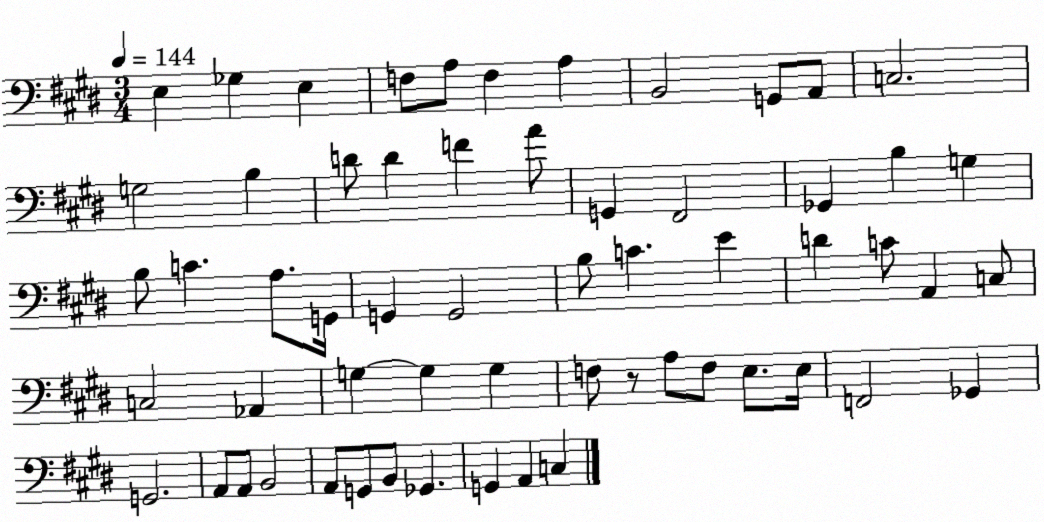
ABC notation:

X:1
T:
M:3/4
L:1/8
Q:1/4=144
K:E clef=bass
E,2 _G,2 E,2 | =F, A, =F,2 A,2 | B,,4 =G,, A,, | =C,6 |
=G,4 B,2 | =D =D2 =F2 A | =G,,2 F,,4 | _G,,2 B,2 =G,2 |
B, =C3 A,3/2 =G,,/2 | =G,,2 =G,,4 | B, =C3 E2 | =D2 =C A,,2 =C, |
=C,4 _A,,2 | =G,2- =G,2 =G,2 | =F, z A, =F, E,3/2 E,/2 | =F,,4 _G,,2 |
=G,,6 | A,, A,, B,,4 | A,, =G,, B,, _G,,3 | =G,,2 A,,2 =C,2 |]